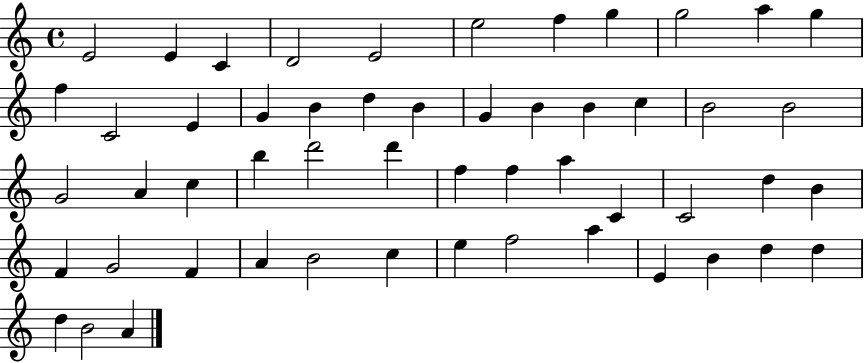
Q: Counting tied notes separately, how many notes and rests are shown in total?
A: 53